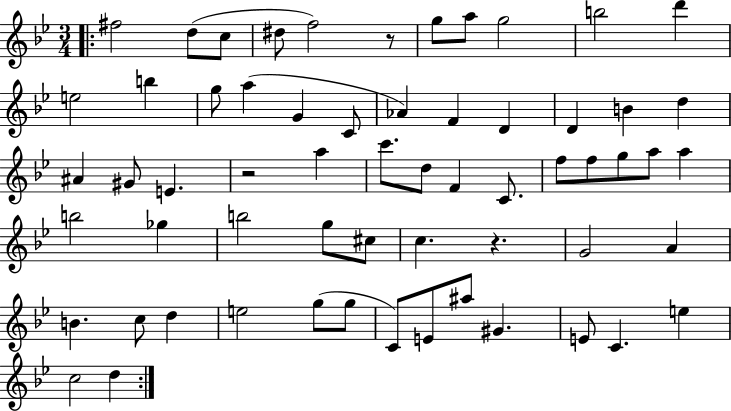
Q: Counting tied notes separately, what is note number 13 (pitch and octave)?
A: G5